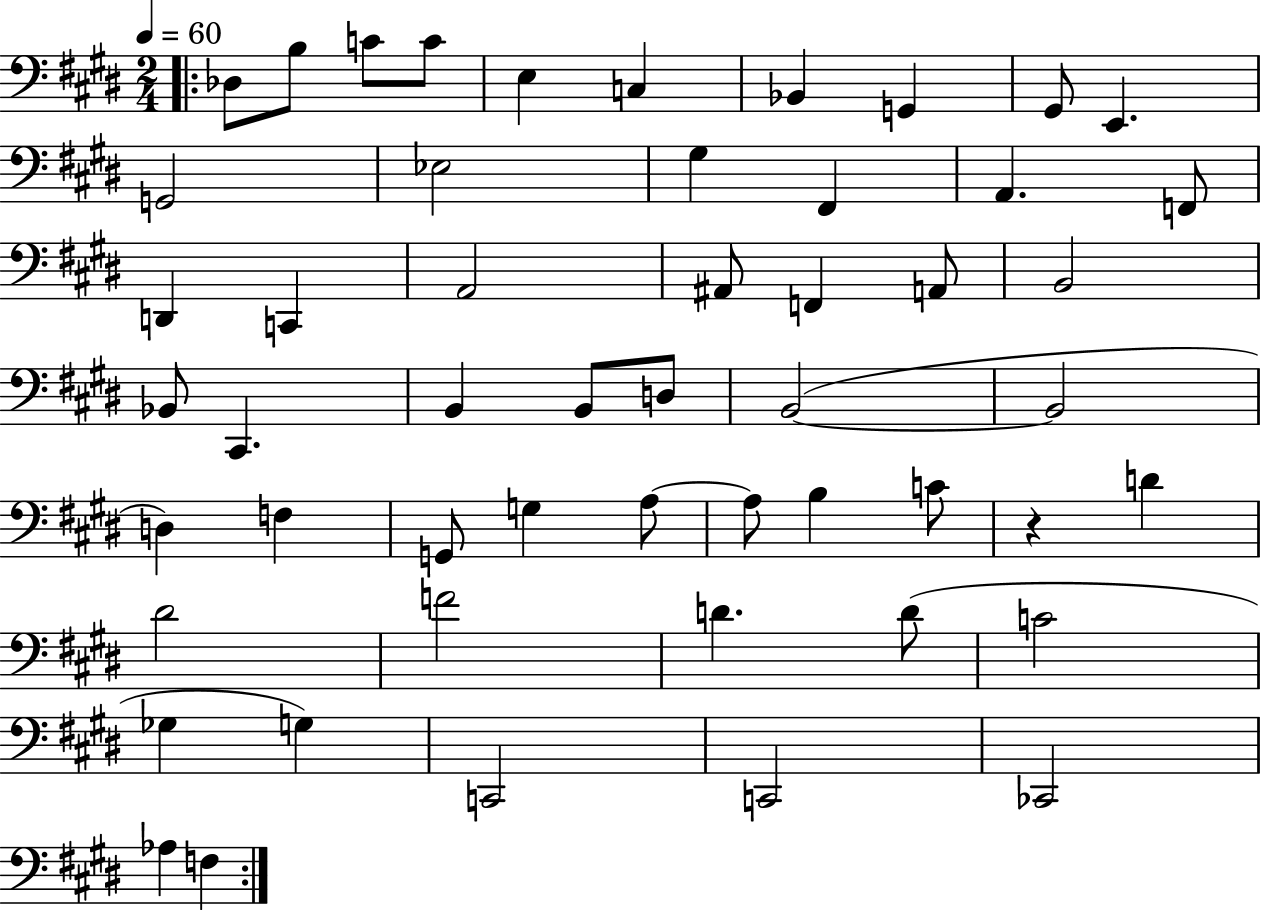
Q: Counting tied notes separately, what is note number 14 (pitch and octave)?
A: F#2